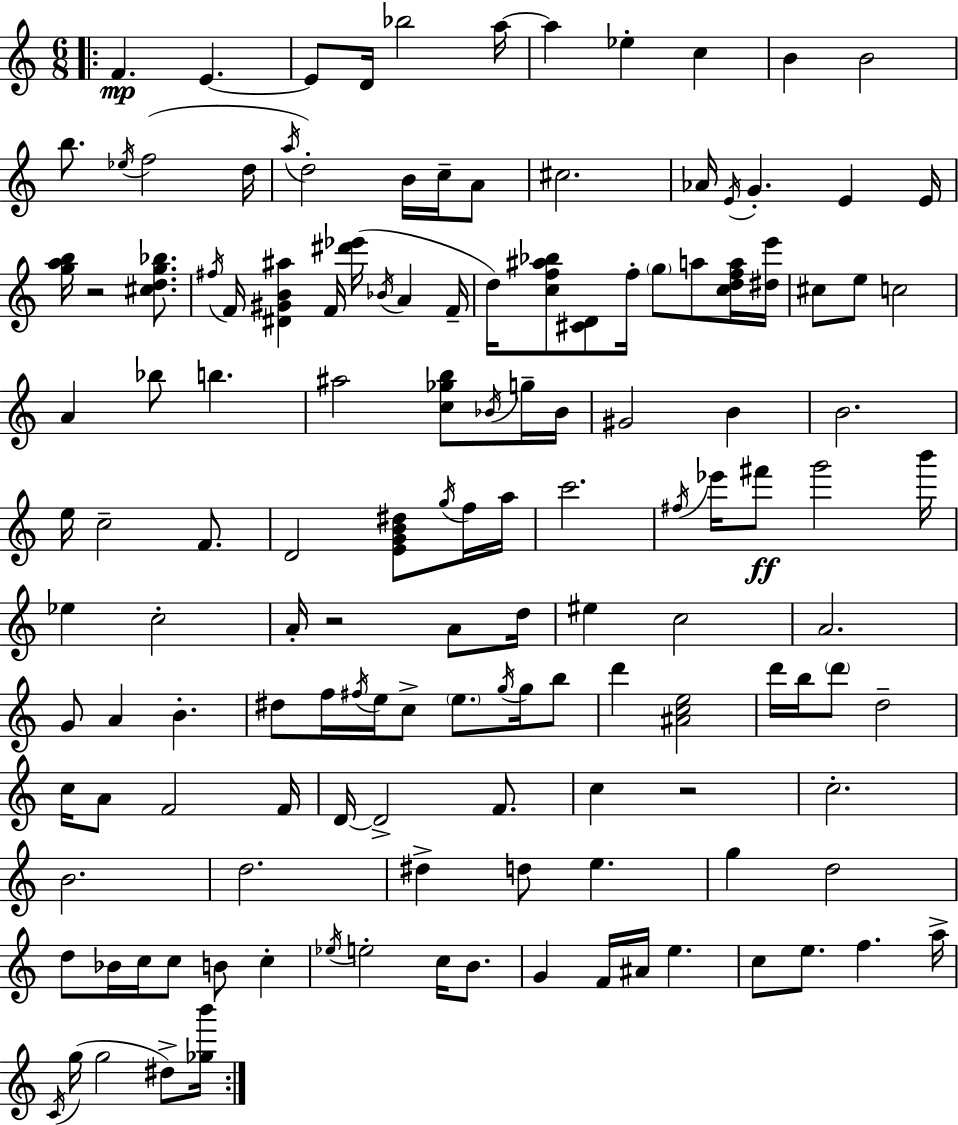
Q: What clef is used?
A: treble